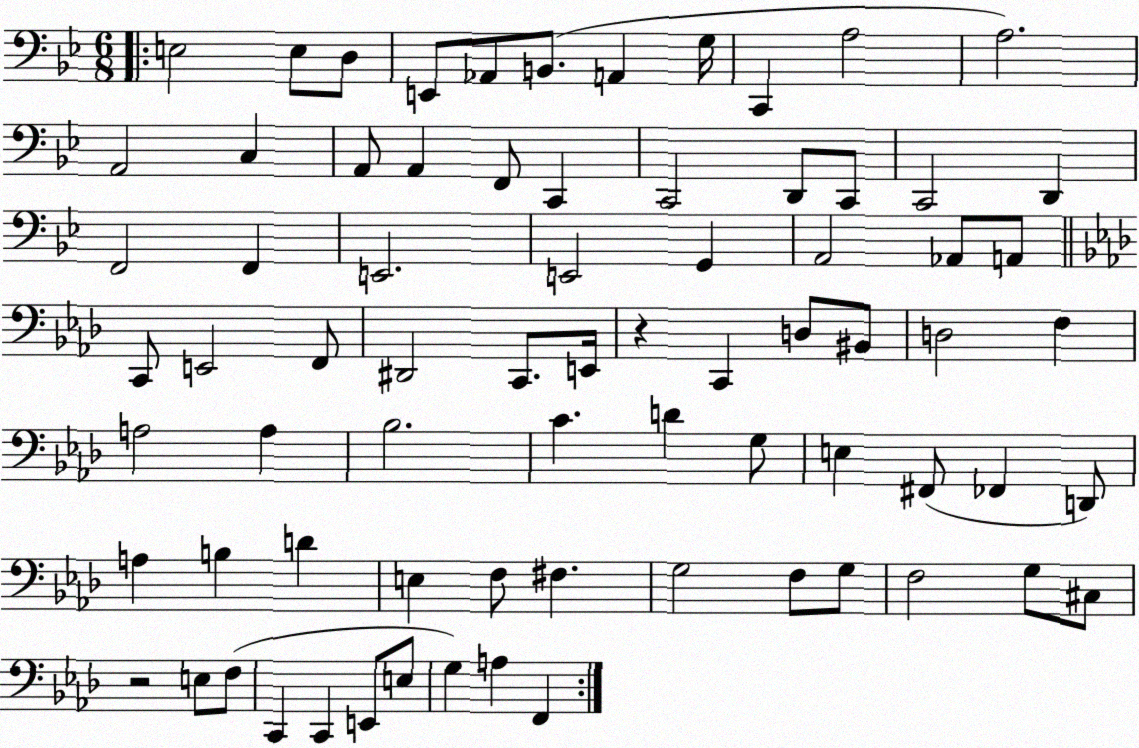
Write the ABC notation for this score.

X:1
T:
M:6/8
L:1/8
K:Bb clef=bass
|: =E,4 =E, D, | =E,, _A,, (=B,,3/2 =A,,2 G,/2 | C,,2 A,4 | A,6) |
A,,4 C,2 | A,, A,,2 F,, C,,2 | C,,4 D,, C,, | C,,4 D,,2 |
F,,4 F,,2 | =E,,6 | =E,,4 G,,2 | A,,4 _A,, =A,, ||
K:Fm clef=bass
C,, =E,,4 F,, | ^D,,4 C,,3/2 =E,,/2 | z2 C,,2 =D, ^B,, | =D,4 F,2 |
=A,4 =A,2 | B,6 | C3 =D2 G, | =E,2 (^F,, _F,,2 =D,,) |
=A,2 =B,2 =D2 | =E,2 F, ^F,3 | G,4 F, G, | F,4 G, ^C, |
z4 =E, (F, | C,,2 C,,2 =E,, =E, | G,2) =A,2 F,,2 :|